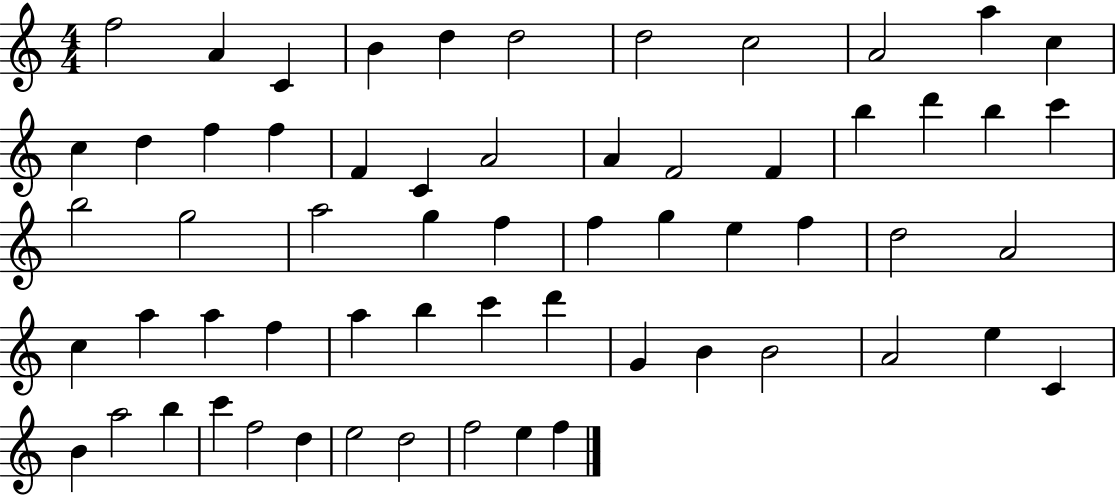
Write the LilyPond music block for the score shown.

{
  \clef treble
  \numericTimeSignature
  \time 4/4
  \key c \major
  f''2 a'4 c'4 | b'4 d''4 d''2 | d''2 c''2 | a'2 a''4 c''4 | \break c''4 d''4 f''4 f''4 | f'4 c'4 a'2 | a'4 f'2 f'4 | b''4 d'''4 b''4 c'''4 | \break b''2 g''2 | a''2 g''4 f''4 | f''4 g''4 e''4 f''4 | d''2 a'2 | \break c''4 a''4 a''4 f''4 | a''4 b''4 c'''4 d'''4 | g'4 b'4 b'2 | a'2 e''4 c'4 | \break b'4 a''2 b''4 | c'''4 f''2 d''4 | e''2 d''2 | f''2 e''4 f''4 | \break \bar "|."
}